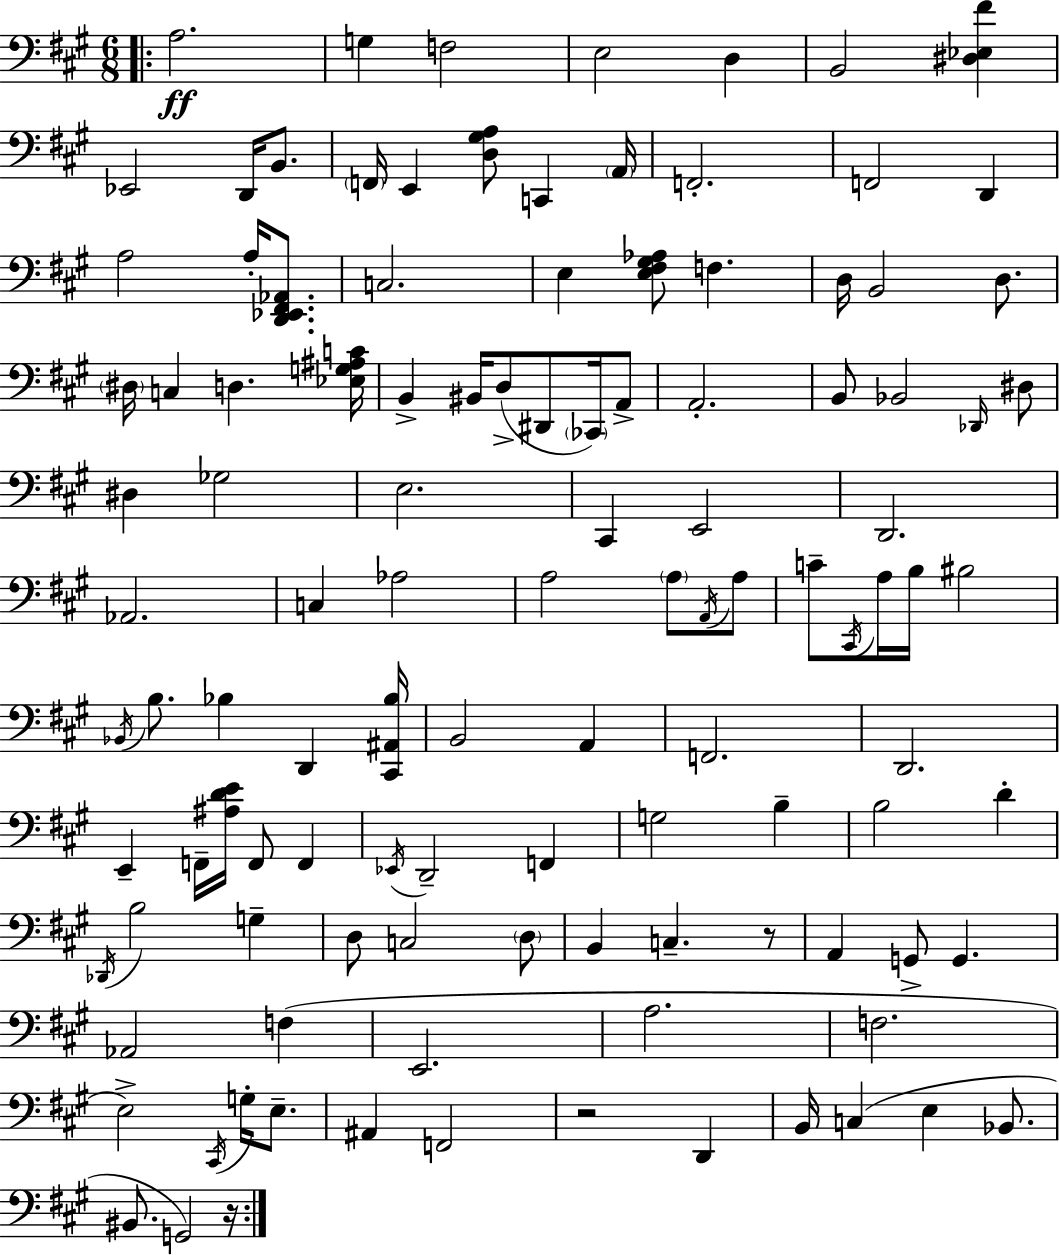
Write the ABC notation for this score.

X:1
T:
M:6/8
L:1/8
K:A clef=bass
|: !ff!A,6 | =G,2 =F,4 | E,4 D,2 | B,,4 [^D,_E,F]2 |
_E,,4 D,,/2 B,,3/2 | =F,,/2 E,,2 [D,G,A,] =C,,2 A,,/2 | .=F,,6 | =F,,4 D,,2 |
A,4 .A,/2 [D,,_E,,F,,_A,,]3/2 | =C,6 | E,2 [E,F,G,_A,] =F,3 | D,/2 B,,4 D,3/2 |
^D,/2 =C,2 =D,3 [_E,=G,^A,=C]/2 | !accent!B,,2 ^B,,/2 (!accent!D, ^D,, _C,,/2) !accent!A,, | .A,,6 | B,, _B,,4 {_D,,/2} ^D, |
^D,2 _G,4 | E,6 | C,,2 E,,4 | D,,6 |
_A,,6 | =C,2 _A,4 | A,4 A, {/A,,/2} A, | !tenuto!=C {/^C,,/2} A,/2 B,/2 ^B,4 |
{/_B,,/2} =B,3/2 _B,2 D,,2 [C,,^A,,_B,]/2 | B,,4 A,,2 | =F,,6 | D,,6 |
!tenuto!E,,2 !tenuto!=F,,/2 [^A,DE]/2 =F,, =F,,2 | {/_E,,/2} !tenuto!D,,4 =F,,2 | =G,4 !tenuto!B,2 | B,4 .D2 |
{/_D,,/2} B,4 !tenuto!=G,2 | D, =C,4 D, | B,,2 !tenuto!=C,3 z | A,,2 !accent!=G,, =G,,3 |
_A,,4 (=F,2 | E,,6 | A,6 | =F,6 |
!accent!E,4) {/C,,/2} .=G,/2 !tenuto!E,3/2 | ^A,,2 =F,,4 | z4 D,,2 | B,,/2 (=C,2 E,2 _B,,3/2 |
^B,,3/2 =G,,4) z/2 :|